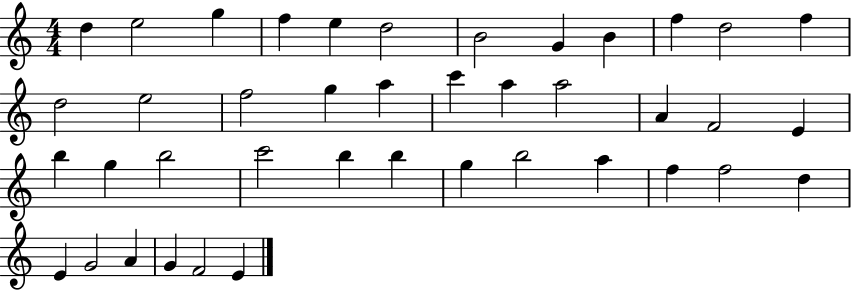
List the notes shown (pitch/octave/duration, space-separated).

D5/q E5/h G5/q F5/q E5/q D5/h B4/h G4/q B4/q F5/q D5/h F5/q D5/h E5/h F5/h G5/q A5/q C6/q A5/q A5/h A4/q F4/h E4/q B5/q G5/q B5/h C6/h B5/q B5/q G5/q B5/h A5/q F5/q F5/h D5/q E4/q G4/h A4/q G4/q F4/h E4/q